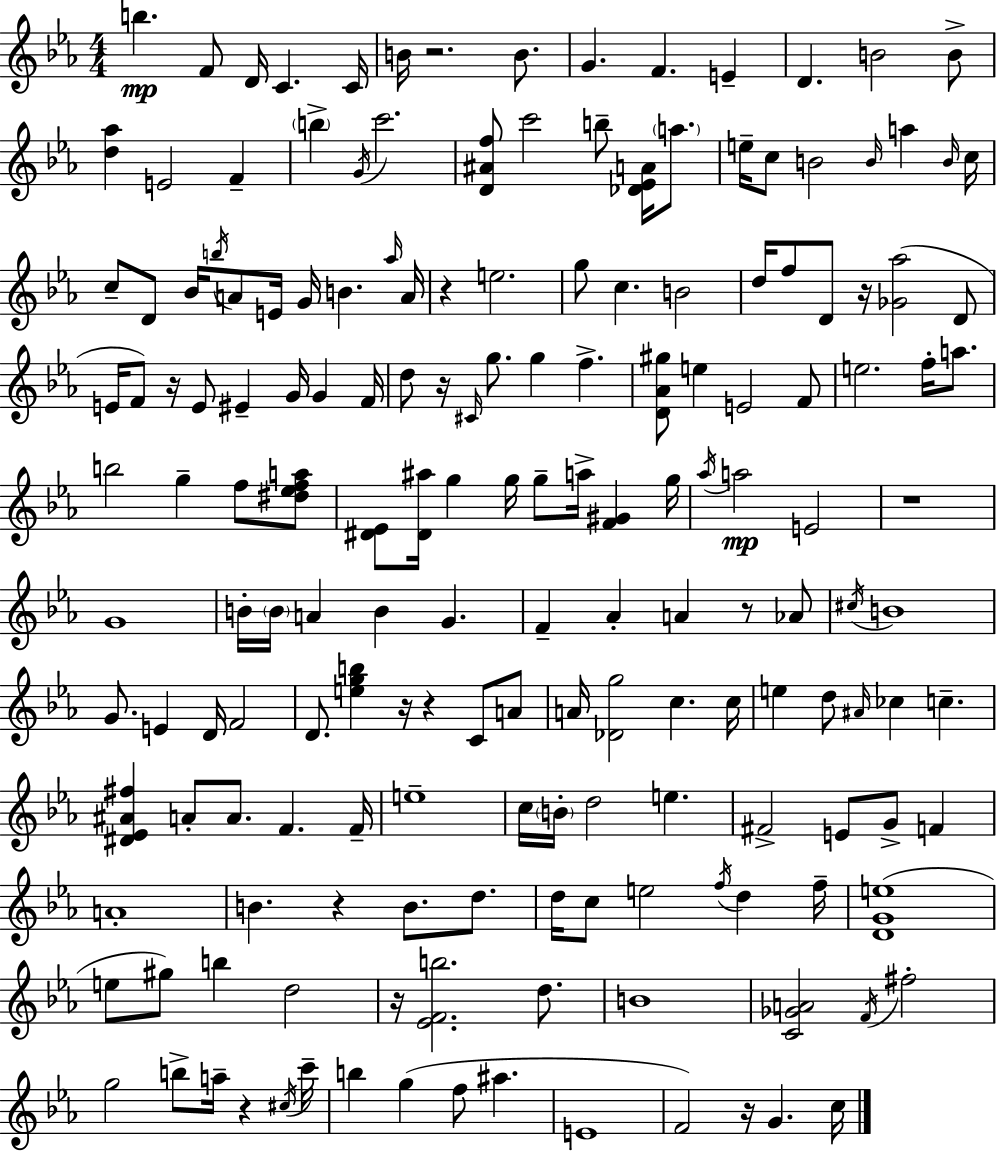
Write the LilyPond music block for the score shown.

{
  \clef treble
  \numericTimeSignature
  \time 4/4
  \key ees \major
  b''4.\mp f'8 d'16 c'4. c'16 | b'16 r2. b'8. | g'4. f'4. e'4-- | d'4. b'2 b'8-> | \break <d'' aes''>4 e'2 f'4-- | \parenthesize b''4-> \acciaccatura { g'16 } c'''2. | <d' ais' f''>8 c'''2 b''8-- <des' ees' a'>16 \parenthesize a''8. | e''16-- c''8 b'2 \grace { b'16 } a''4 \grace { b'16 } c''16 | \break c''8-- d'8 bes'16 \acciaccatura { b''16 } a'8 e'16 g'16 b'4. \grace { aes''16 } a'16 | r4 e''2. | g''8 c''4. b'2 | d''16 f''8 d'8 r16 <ges' aes''>2( d'8 | \break e'16 f'8) r16 e'8 eis'4-- g'16 g'4 f'16 | d''8 r16 \grace { cis'16 } g''8. g''4 f''4.-> | <d' aes' gis''>8 e''4 e'2 f'8 | e''2. f''16-. a''8. | \break b''2 g''4-- f''8 <dis'' ees'' f'' a''>8 | <dis' ees'>8 <dis' ais''>16 g''4 g''16 g''8-- a''16-> <f' gis'>4 g''16 | \acciaccatura { aes''16 } a''2\mp e'2 | r1 | \break g'1 | b'16-. \parenthesize b'16 a'4 b'4 g'4. | f'4-- aes'4-. a'4 r8 aes'8 | \acciaccatura { cis''16 } b'1 | \break g'8. e'4 d'16 f'2 | d'8. <e'' g'' b''>4 r16 r4 c'8 a'8 | a'16 <des' g''>2 c''4. c''16 | e''4 d''8 \grace { ais'16 } ces''4 c''4.-- | \break <dis' ees' ais' fis''>4 a'8-. a'8. f'4. f'16-- | e''1-- | c''16 \parenthesize b'16-. d''2 e''4. | fis'2-> e'8 g'8-> f'4 | \break a'1-. | b'4. r4 b'8. d''8. | d''16 c''8 e''2 \acciaccatura { f''16 } d''4 f''16-- | <d' g' e''>1( | \break e''8 gis''8) b''4 d''2 | r16 <ees' f' b''>2. d''8. | b'1 | <c' ges' a'>2 \acciaccatura { f'16 } fis''2-. | \break g''2 b''8-> a''16-- r4 \acciaccatura { cis''16 } c'''16-- | b''4 g''4( f''8 ais''4. | e'1 | f'2) r16 g'4. c''16 | \break \bar "|."
}